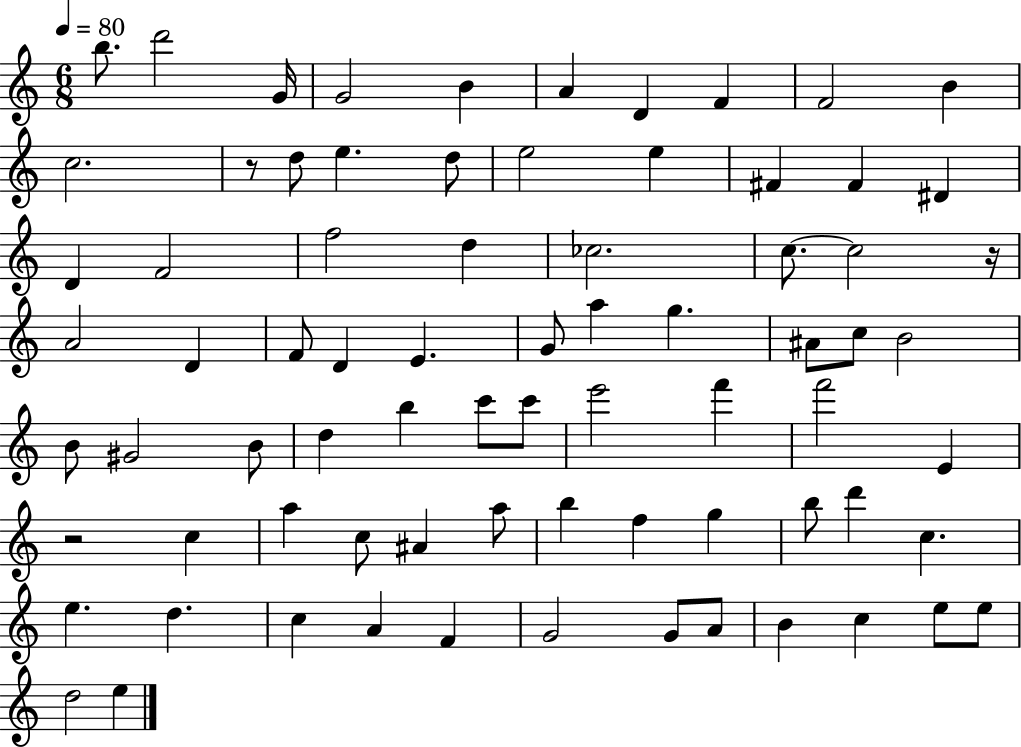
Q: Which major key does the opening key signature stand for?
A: C major